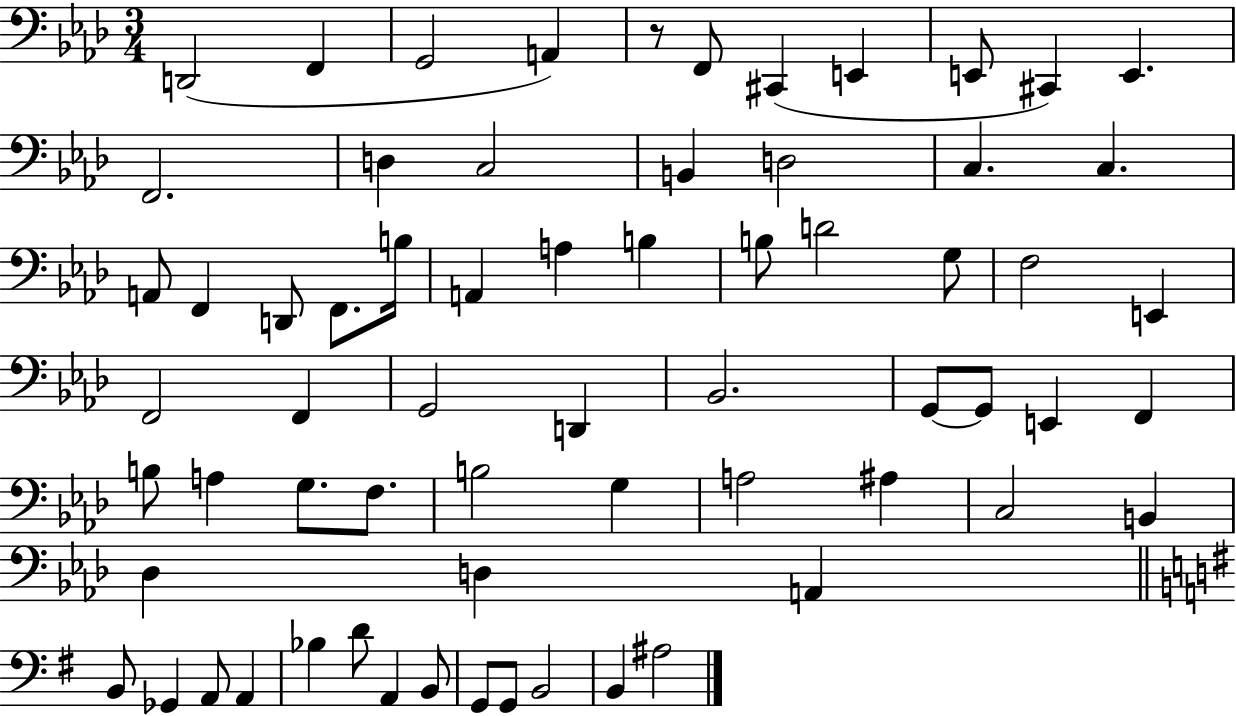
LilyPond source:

{
  \clef bass
  \numericTimeSignature
  \time 3/4
  \key aes \major
  d,2( f,4 | g,2 a,4) | r8 f,8 cis,4( e,4 | e,8 cis,4) e,4. | \break f,2. | d4 c2 | b,4 d2 | c4. c4. | \break a,8 f,4 d,8 f,8. b16 | a,4 a4 b4 | b8 d'2 g8 | f2 e,4 | \break f,2 f,4 | g,2 d,4 | bes,2. | g,8~ g,8 e,4 f,4 | \break b8 a4 g8. f8. | b2 g4 | a2 ais4 | c2 b,4 | \break des4 d4 a,4 | \bar "||" \break \key g \major b,8 ges,4 a,8 a,4 | bes4 d'8 a,4 b,8 | g,8 g,8 b,2 | b,4 ais2 | \break \bar "|."
}